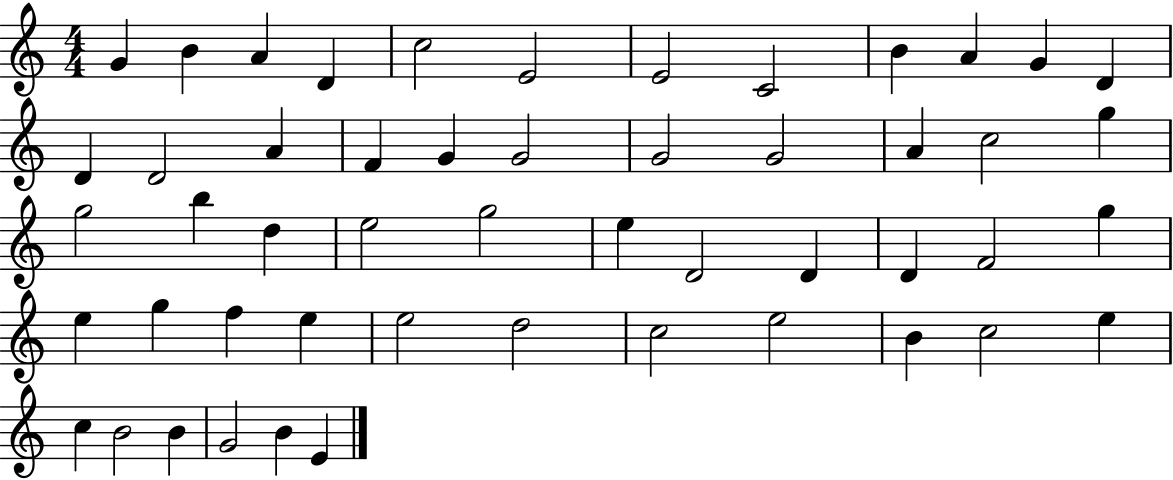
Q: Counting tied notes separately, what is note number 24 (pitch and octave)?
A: G5